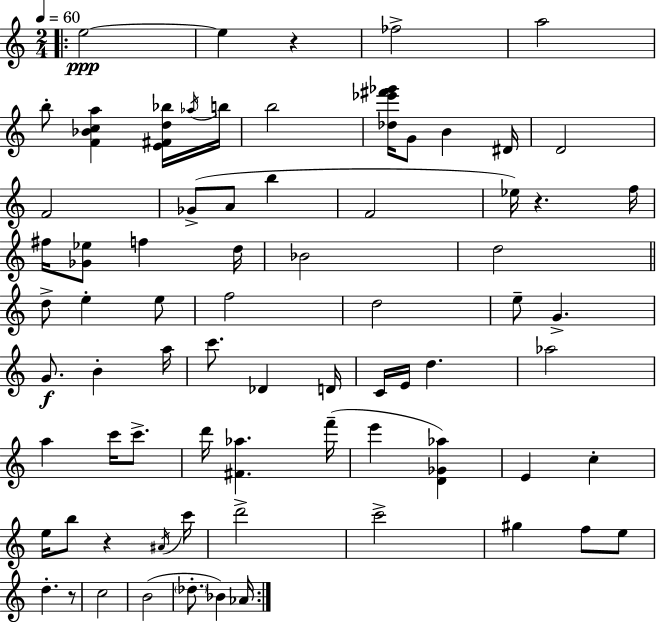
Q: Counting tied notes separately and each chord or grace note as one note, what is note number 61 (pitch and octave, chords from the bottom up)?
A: C6